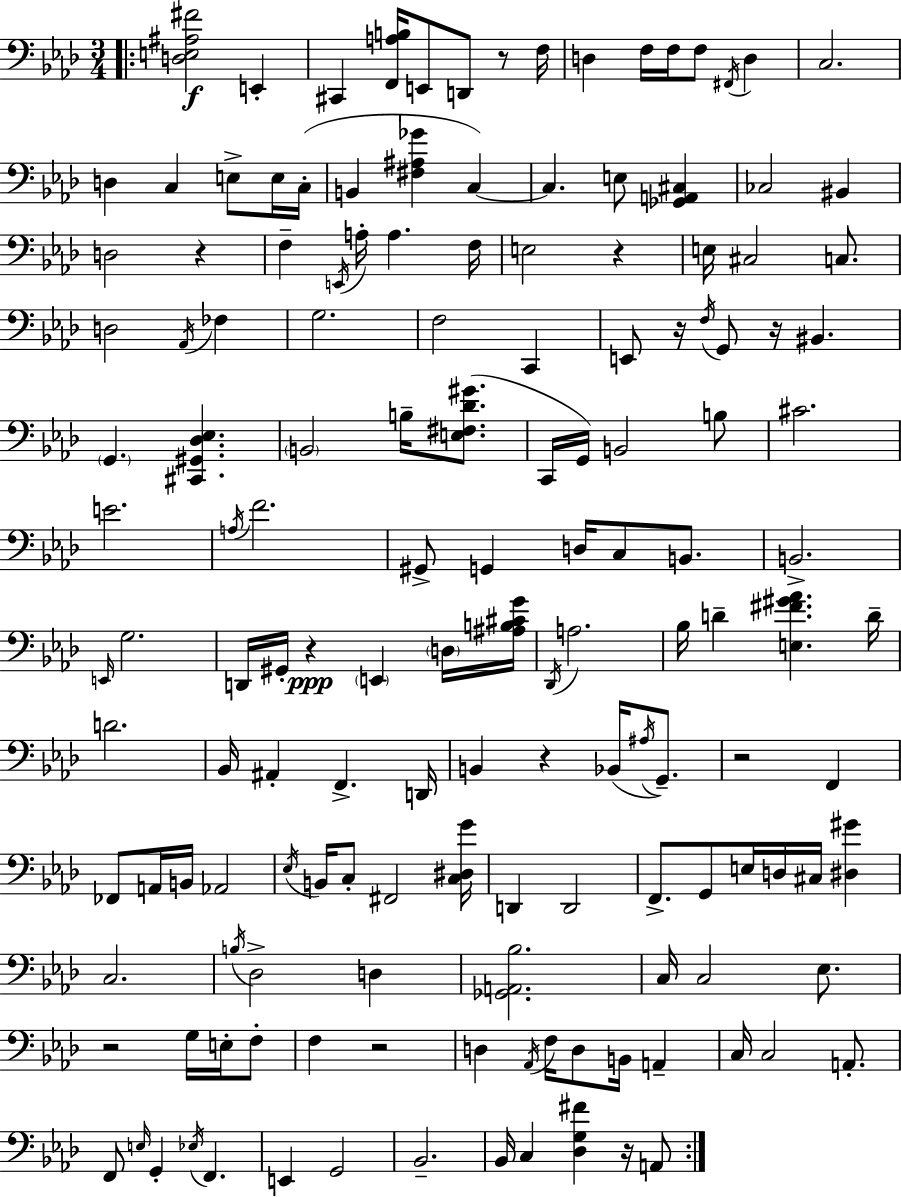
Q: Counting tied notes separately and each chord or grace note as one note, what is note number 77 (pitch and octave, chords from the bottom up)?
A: D4